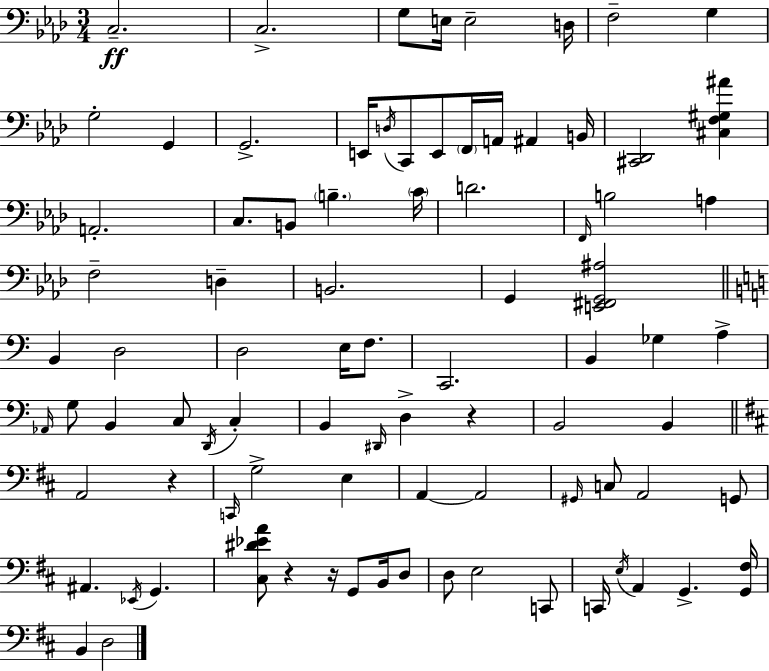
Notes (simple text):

C3/h. C3/h. G3/e E3/s E3/h D3/s F3/h G3/q G3/h G2/q G2/h. E2/s {D3/s} C2/e E2/e F2/s A2/s A#2/q B2/s [C#2,Db2]/h [C#3,F3,G#3,A#4]/q A2/h. C3/e. B2/e B3/q. C4/s D4/h. {F2/s} B3/h A3/q F3/h D3/q B2/h. G2/q [E2,F#2,G2,A#3]/h B2/q D3/h D3/h E3/s F3/e. C2/h. B2/q Gb3/q A3/q {Ab2/s} G3/e B2/q C3/e {D2/s} C3/q B2/q {D#2/s} D3/q R/q B2/h B2/q A2/h R/q {C2/s} G3/h E3/q A2/q A2/h {G#2/s} C3/e A2/h G2/e A#2/q. {Eb2/s} G2/q. [C#3,D#4,Eb4,A4]/e R/q R/s G2/e B2/s D3/e D3/e E3/h C2/e C2/s {E3/s} A2/q G2/q. [G2,F#3]/s B2/q D3/h